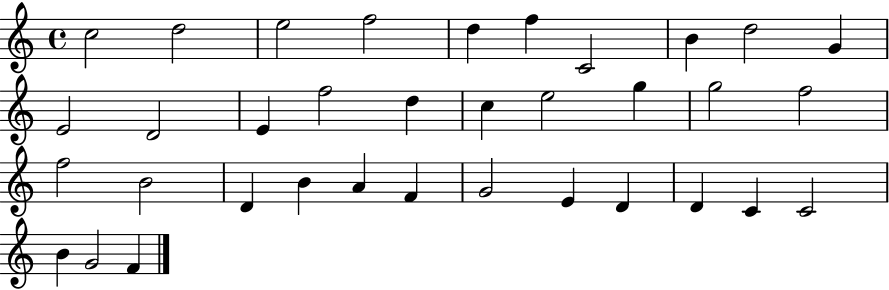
C5/h D5/h E5/h F5/h D5/q F5/q C4/h B4/q D5/h G4/q E4/h D4/h E4/q F5/h D5/q C5/q E5/h G5/q G5/h F5/h F5/h B4/h D4/q B4/q A4/q F4/q G4/h E4/q D4/q D4/q C4/q C4/h B4/q G4/h F4/q